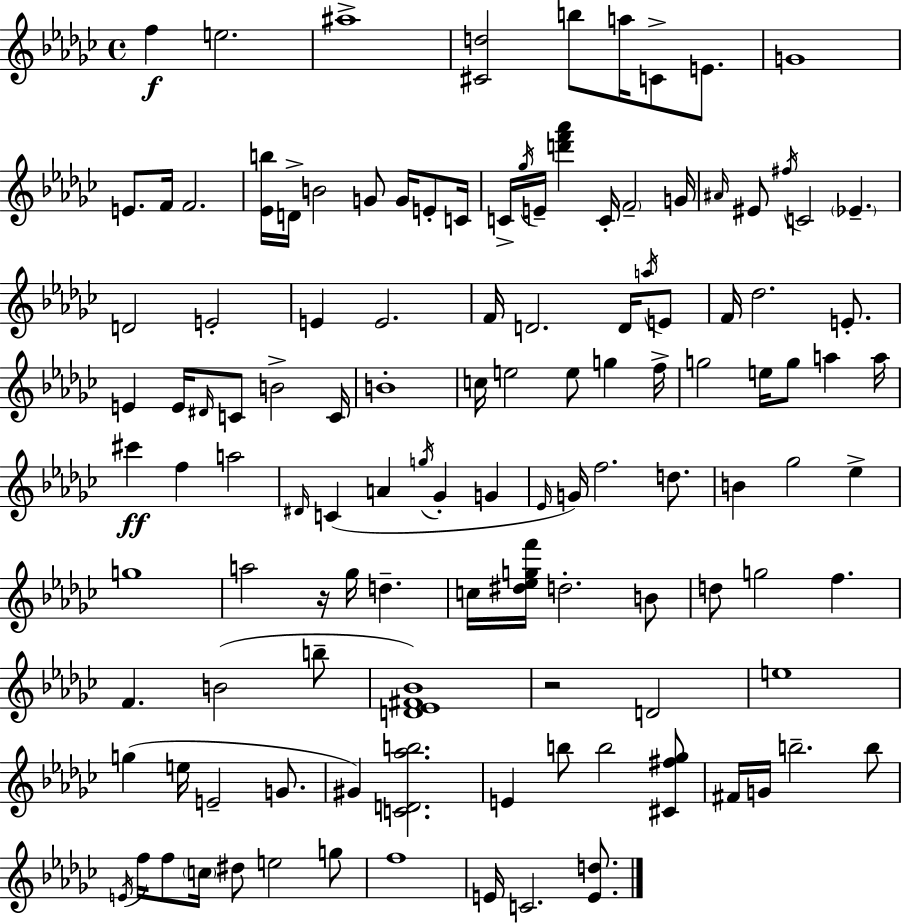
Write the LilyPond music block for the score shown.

{
  \clef treble
  \time 4/4
  \defaultTimeSignature
  \key ees \minor
  f''4\f e''2. | ais''1-> | <cis' d''>2 b''8 a''16 c'8-> e'8. | g'1 | \break e'8. f'16 f'2. | <ees' b''>16 d'16-> b'2 g'8 g'16 e'8-. c'16 | c'16-> \acciaccatura { ges''16 } e'16-- <d''' f''' aes'''>4 c'16-. \parenthesize f'2-- g'16 | \grace { ais'16 } eis'8 \acciaccatura { fis''16 } c'2 \parenthesize ees'4.-- | \break d'2 e'2-. | e'4 e'2. | f'16 d'2. d'16 \acciaccatura { a''16 } e'8 | f'16 des''2. e'8.-. | \break e'4 e'16 \grace { dis'16 } c'8 b'2-> c'16 | b'1-. | c''16 e''2 e''8 g''4 f''16-> | g''2 e''16 g''8 a''4 a''16 | \break cis'''4\ff f''4 a''2 | \grace { dis'16 } c'4( a'4 \acciaccatura { g''16 } ges'4-. g'4 | \grace { ees'16 }) g'16 f''2. d''8. | b'4 ges''2 ees''4-> | \break g''1 | a''2 r16 ges''16 d''4.-- | c''16 <dis'' ees'' g'' f'''>16 d''2.-. b'8 | d''8 g''2 f''4. | \break f'4. b'2( b''8-- | <d' ees' fis' bes'>1) | r2 d'2 | e''1 | \break g''4( e''16 e'2-- g'8. | gis'4) <c' d' aes'' b''>2. | e'4 b''8 b''2 <cis' fis'' ges''>8 | fis'16 g'16 b''2.-- b''8 | \break \acciaccatura { e'16 } f''16 f''8 \parenthesize c''16 dis''8 e''2 g''8 | f''1 | e'16 c'2. <e' d''>8. | \bar "|."
}